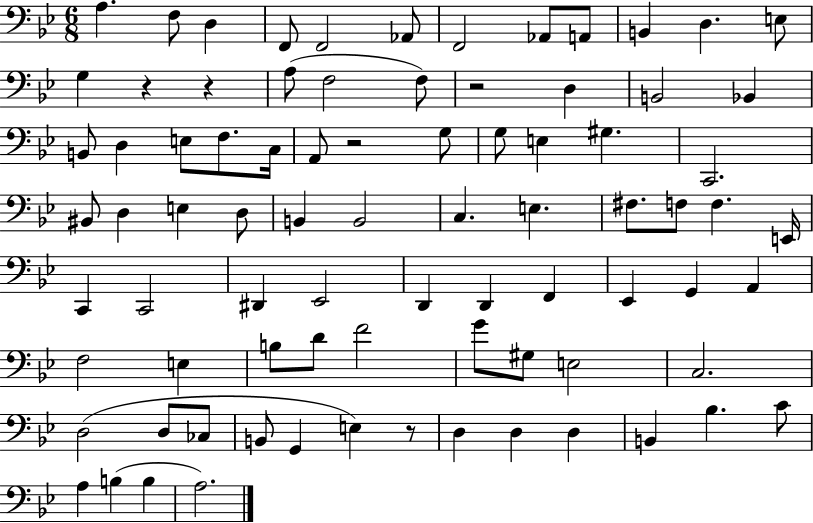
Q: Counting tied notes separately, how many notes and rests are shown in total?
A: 82